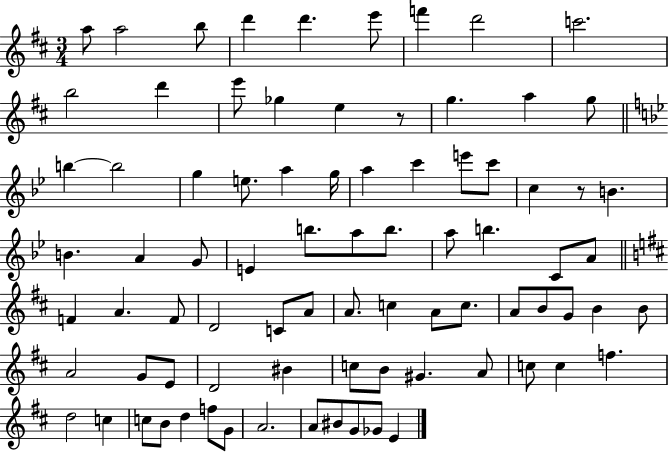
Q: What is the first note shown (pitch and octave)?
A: A5